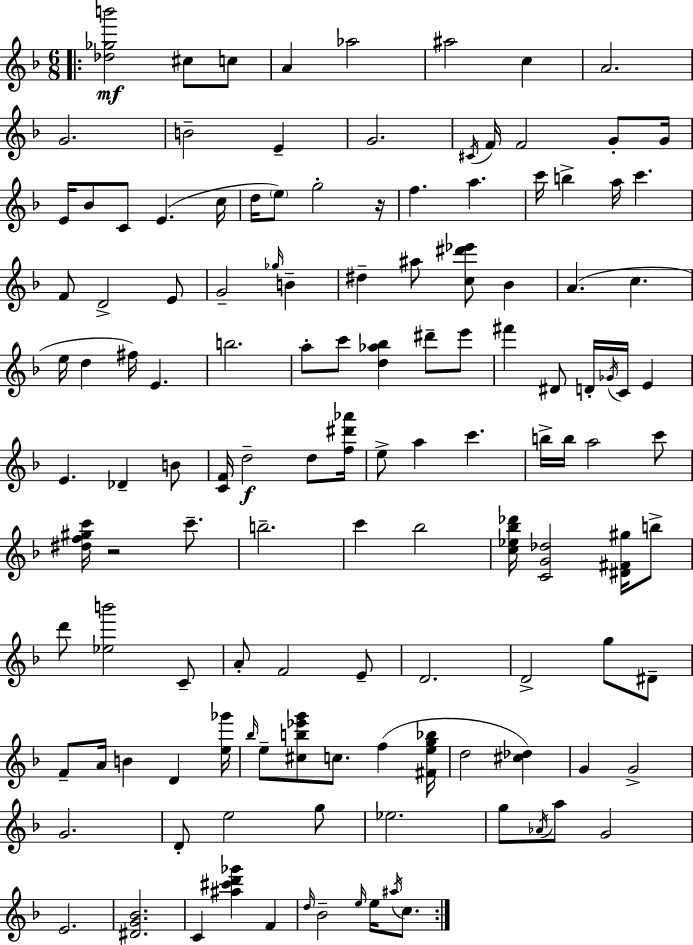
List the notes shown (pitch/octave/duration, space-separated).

[Db5,Gb5,B6]/h C#5/e C5/e A4/q Ab5/h A#5/h C5/q A4/h. G4/h. B4/h E4/q G4/h. {C#4/s} F4/s F4/h G4/e G4/s E4/s Bb4/e C4/e E4/q. C5/s D5/s E5/e G5/h R/s F5/q. A5/q. C6/s B5/q A5/s C6/q. F4/e D4/h E4/e G4/h {Gb5/s} B4/q D#5/q A#5/e [C5,D#6,Eb6]/e Bb4/q A4/q. C5/q. E5/s D5/q F#5/s E4/q. B5/h. A5/e C6/e [D5,Ab5,Bb5]/q D#6/e E6/e F#6/q D#4/e D4/s {Gb4/s} C4/s E4/q E4/q. Db4/q B4/e [C4,F4]/s D5/h D5/e [F5,D#6,Ab6]/s E5/e A5/q C6/q. B5/s B5/s A5/h C6/e [D#5,F5,G#5,C6]/s R/h C6/e. B5/h. C6/q Bb5/h [C5,Eb5,Bb5,Db6]/s [C4,G4,Db5]/h [D#4,F#4,G#5]/s B5/e D6/e [Eb5,B6]/h C4/e A4/e F4/h E4/e D4/h. D4/h G5/e D#4/e F4/e A4/s B4/q D4/q [E5,Gb6]/s {Bb5/s} E5/e [C#5,B5,Eb6,G6]/e C5/e. F5/q [F#4,E5,G5,Bb5]/s D5/h [C#5,Db5]/q G4/q G4/h G4/h. D4/e E5/h G5/e Eb5/h. G5/e {Ab4/s} A5/e G4/h E4/h. [D#4,G4,Bb4]/h. C4/q [A#5,C#6,D6,Gb6]/q F4/q {D5/s} Bb4/h {E5/s} E5/s {A#5/s} C5/e.